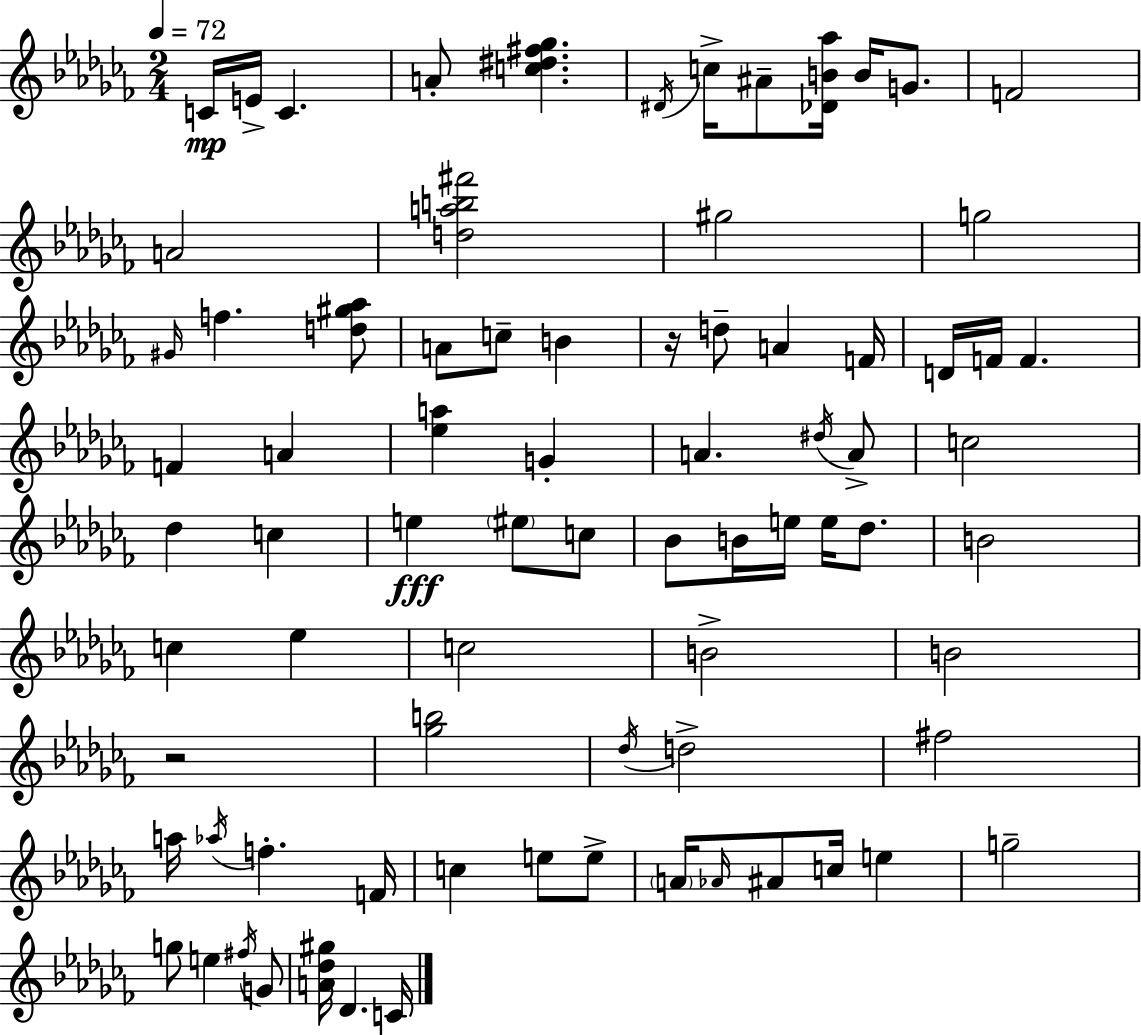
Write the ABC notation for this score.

X:1
T:
M:2/4
L:1/8
Q:1/4=72
K:Abm
!mp!=C/2 !accent!=E/2 =C3 | .=A [=c^d^fg]3 | {/^D/2} !accent!=c/2 !tenuto!^A [_D=B_a]/2 =B/2 =G3/2 | =F4 |
=A4 | [=d=a=b^f']4 | ^g4 | =g4 |
{^G/2} =f3 [=d^ga] | =A !tenuto!=c =B2 | z/2 !tenuto!=d =A2 =F/2 | =D/2 =F/2 =F3 |
=F2 =A2 | [e=a]2 .=G2 | =A3 {/^d/2} !accent!=A | =c4 |
d2 =c2 | !fff!=e2 ^e =c | B =B/2 =e/2 =e/2 d3/2 | =B4 |
=c2 e2 | =c4 | !accent!=B4 | =B4 |
z4 | [g=b]4 | {/d/2} !accent!=d4 | ^f4 |
=a/2 {/_a/2} .=f3 =F/2 | =c2 =e !accent!=e | =A/2 {_A/2} ^A =c/2 =e2 | !tenuto!=g4 |
=g =e2 {/^f/2} =G | [=Ad^g]/2 D3 =C/2 |]